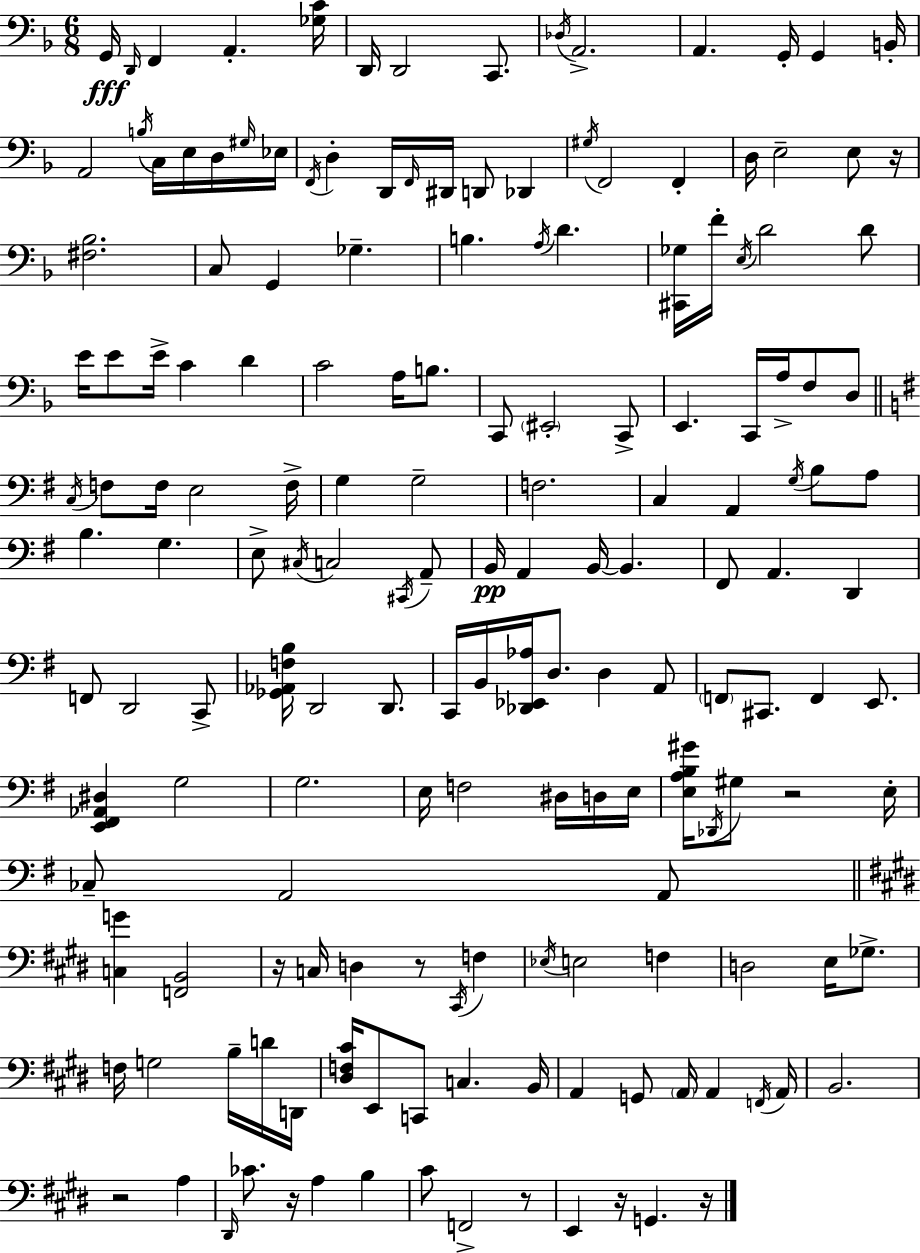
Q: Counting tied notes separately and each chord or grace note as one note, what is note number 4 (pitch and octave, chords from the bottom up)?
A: A2